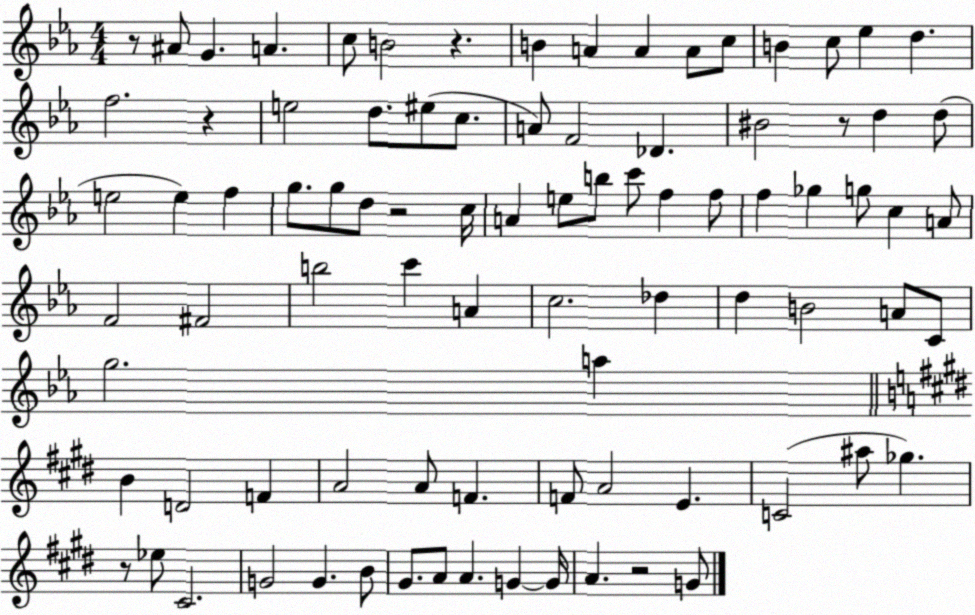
X:1
T:
M:4/4
L:1/8
K:Eb
z ^A G3 =A3 | c =B4 z3 | =B2 =A2 =A2 =A c | =B2 c e2 d3 |
f6 z2 | =e4 d3/2 (^e c3/2 | =A) F4 _D3 | ^B4 z d2 (d |
=e4 =e2) f2 | g3/2 g d z4 c/2 | =A2 =e =b c' f2 f | f2 _g2 =g c2 =A |
F4 ^F4 | =b4 c'2 =A2 | c6 _d2 | d2 =B4 =A C |
g6 =a2 ||
K:E
B2 =D4 =F2 | A4 A =F3 | =F A4 E3 | (=C4 ^a _g3) |
z _e C6 | =G4 =G3 B | G3/2 A A3 =G2- =G/2 | A3 z4 =G |]